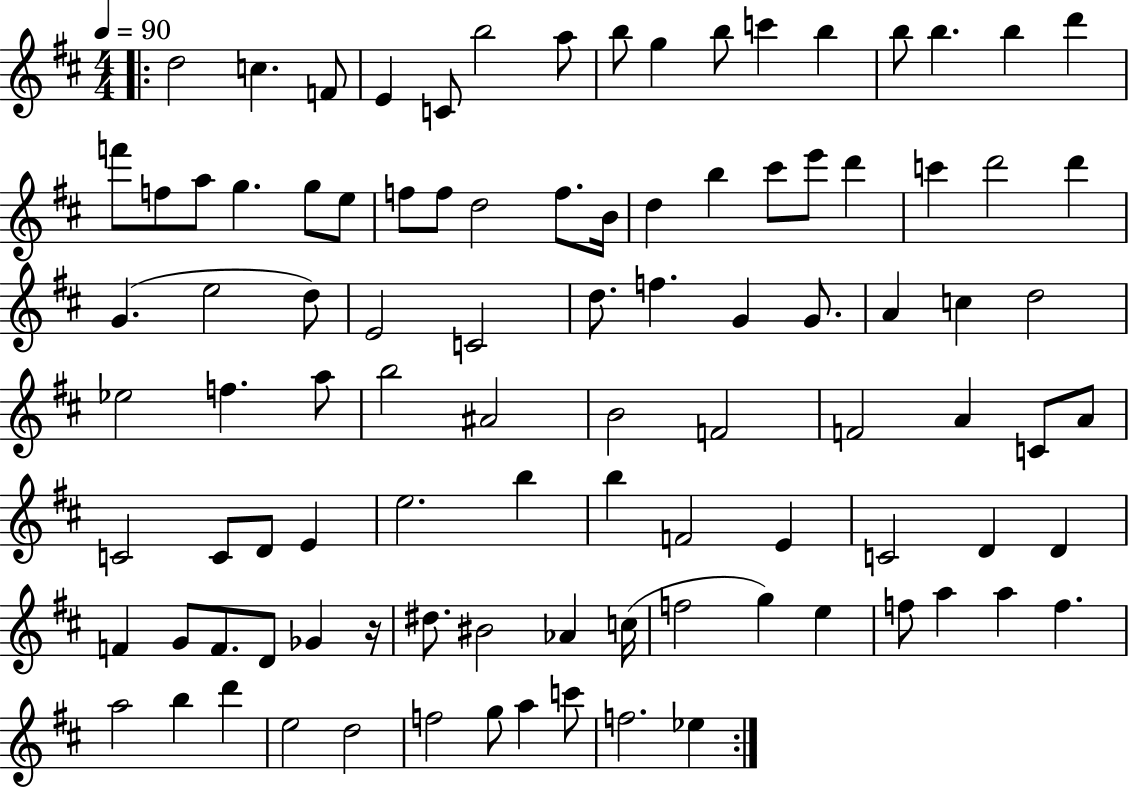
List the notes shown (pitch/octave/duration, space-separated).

D5/h C5/q. F4/e E4/q C4/e B5/h A5/e B5/e G5/q B5/e C6/q B5/q B5/e B5/q. B5/q D6/q F6/e F5/e A5/e G5/q. G5/e E5/e F5/e F5/e D5/h F5/e. B4/s D5/q B5/q C#6/e E6/e D6/q C6/q D6/h D6/q G4/q. E5/h D5/e E4/h C4/h D5/e. F5/q. G4/q G4/e. A4/q C5/q D5/h Eb5/h F5/q. A5/e B5/h A#4/h B4/h F4/h F4/h A4/q C4/e A4/e C4/h C4/e D4/e E4/q E5/h. B5/q B5/q F4/h E4/q C4/h D4/q D4/q F4/q G4/e F4/e. D4/e Gb4/q R/s D#5/e. B#4/h Ab4/q C5/s F5/h G5/q E5/q F5/e A5/q A5/q F5/q. A5/h B5/q D6/q E5/h D5/h F5/h G5/e A5/q C6/e F5/h. Eb5/q